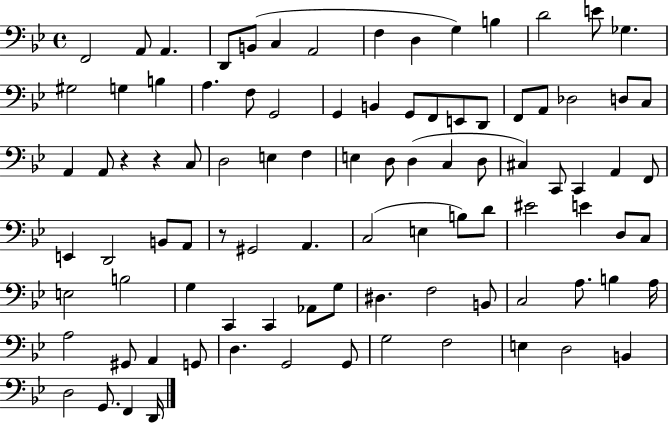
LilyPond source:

{
  \clef bass
  \time 4/4
  \defaultTimeSignature
  \key bes \major
  f,2 a,8 a,4. | d,8 b,8( c4 a,2 | f4 d4 g4) b4 | d'2 e'8 ges4. | \break gis2 g4 b4 | a4. f8 g,2 | g,4 b,4 g,8 f,8 e,8 d,8 | f,8 a,8 des2 d8 c8 | \break a,4 a,8 r4 r4 c8 | d2 e4 f4 | e4 d8 d4( c4 d8 | cis4) c,8 c,4 a,4 f,8 | \break e,4 d,2 b,8 a,8 | r8 gis,2 a,4. | c2( e4 b8) d'8 | eis'2 e'4 d8 c8 | \break e2 b2 | g4 c,4 c,4 aes,8 g8 | dis4. f2 b,8 | c2 a8. b4 a16 | \break a2 gis,8 a,4 g,8 | d4. g,2 g,8 | g2 f2 | e4 d2 b,4 | \break d2 g,8. f,4 d,16 | \bar "|."
}